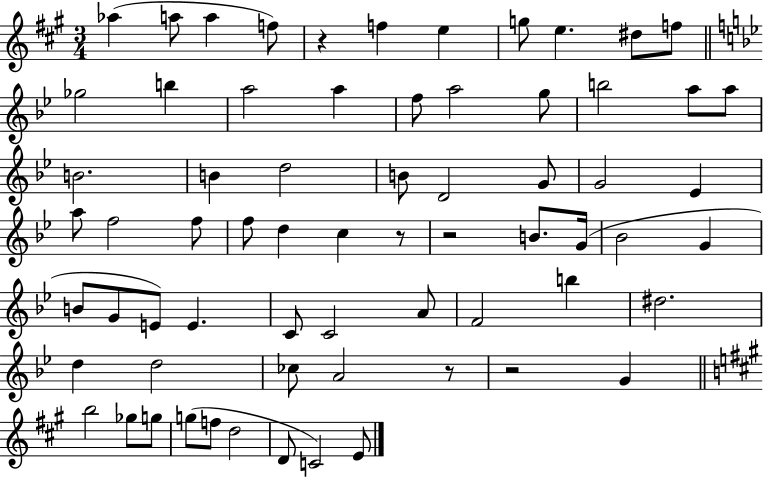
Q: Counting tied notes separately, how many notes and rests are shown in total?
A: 67